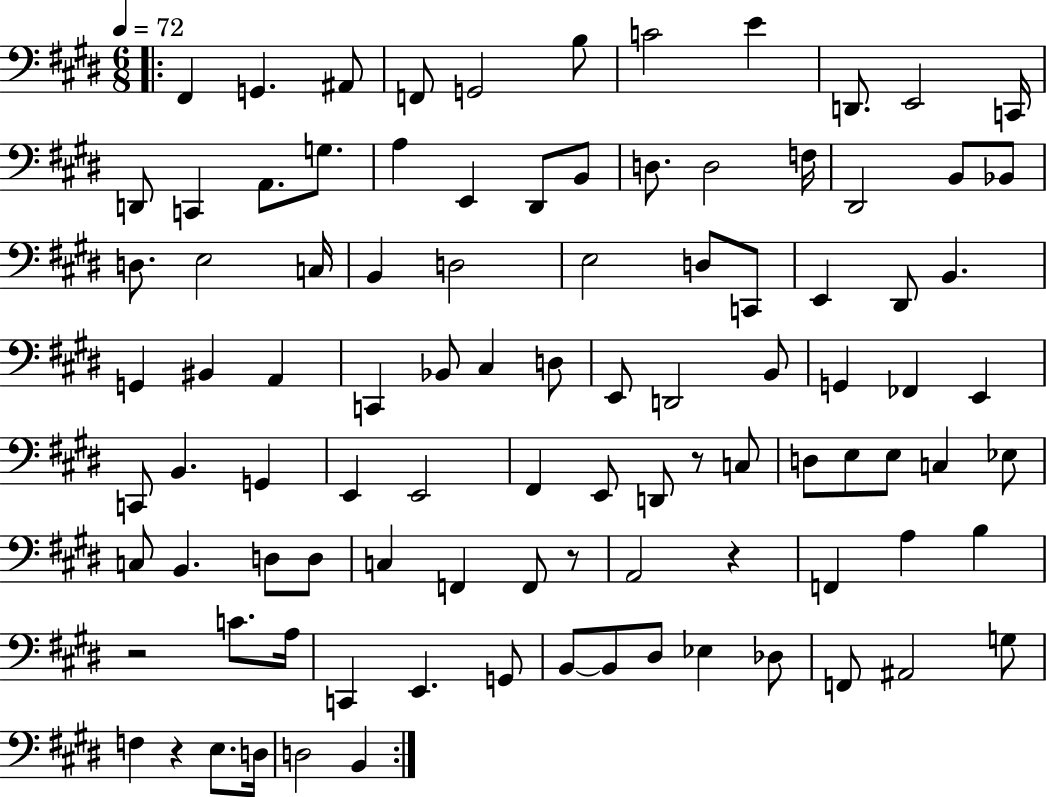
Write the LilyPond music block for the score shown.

{
  \clef bass
  \numericTimeSignature
  \time 6/8
  \key e \major
  \tempo 4 = 72
  \repeat volta 2 { \bar ".|:" fis,4 g,4. ais,8 | f,8 g,2 b8 | c'2 e'4 | d,8. e,2 c,16 | \break d,8 c,4 a,8. g8. | a4 e,4 dis,8 b,8 | d8. d2 f16 | dis,2 b,8 bes,8 | \break d8. e2 c16 | b,4 d2 | e2 d8 c,8 | e,4 dis,8 b,4. | \break g,4 bis,4 a,4 | c,4 bes,8 cis4 d8 | e,8 d,2 b,8 | g,4 fes,4 e,4 | \break c,8 b,4. g,4 | e,4 e,2 | fis,4 e,8 d,8 r8 c8 | d8 e8 e8 c4 ees8 | \break c8 b,4. d8 d8 | c4 f,4 f,8 r8 | a,2 r4 | f,4 a4 b4 | \break r2 c'8. a16 | c,4 e,4. g,8 | b,8~ b,8 dis8 ees4 des8 | f,8 ais,2 g8 | \break f4 r4 e8. d16 | d2 b,4 | }
}